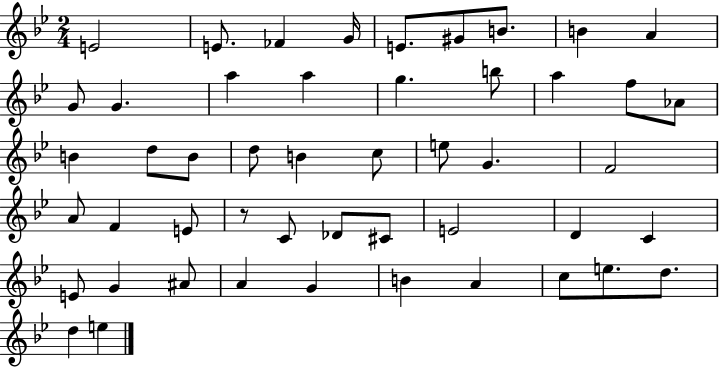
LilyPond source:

{
  \clef treble
  \numericTimeSignature
  \time 2/4
  \key bes \major
  e'2 | e'8. fes'4 g'16 | e'8. gis'8 b'8. | b'4 a'4 | \break g'8 g'4. | a''4 a''4 | g''4. b''8 | a''4 f''8 aes'8 | \break b'4 d''8 b'8 | d''8 b'4 c''8 | e''8 g'4. | f'2 | \break a'8 f'4 e'8 | r8 c'8 des'8 cis'8 | e'2 | d'4 c'4 | \break e'8 g'4 ais'8 | a'4 g'4 | b'4 a'4 | c''8 e''8. d''8. | \break d''4 e''4 | \bar "|."
}